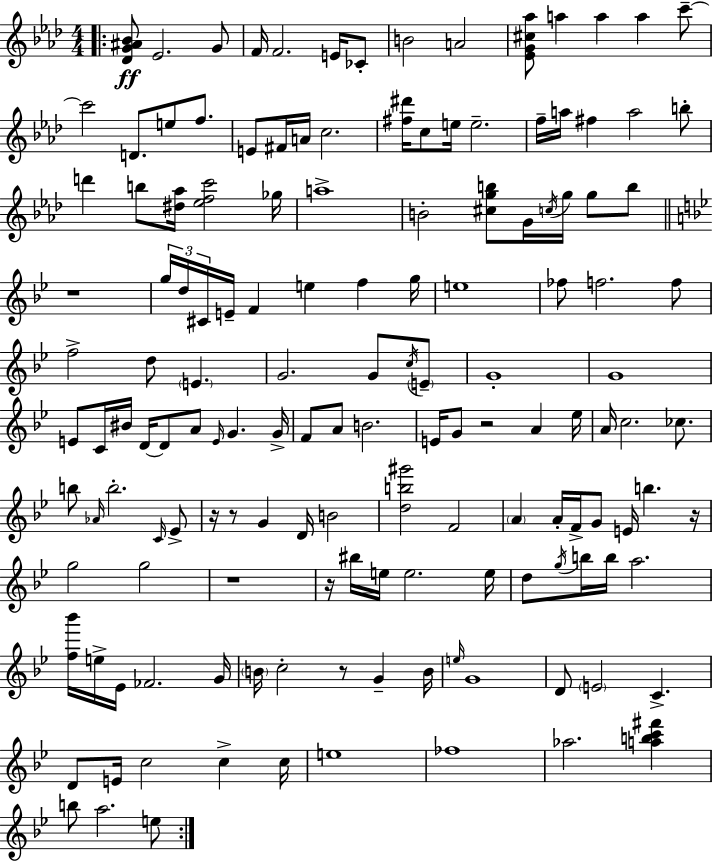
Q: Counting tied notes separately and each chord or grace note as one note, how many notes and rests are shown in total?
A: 145